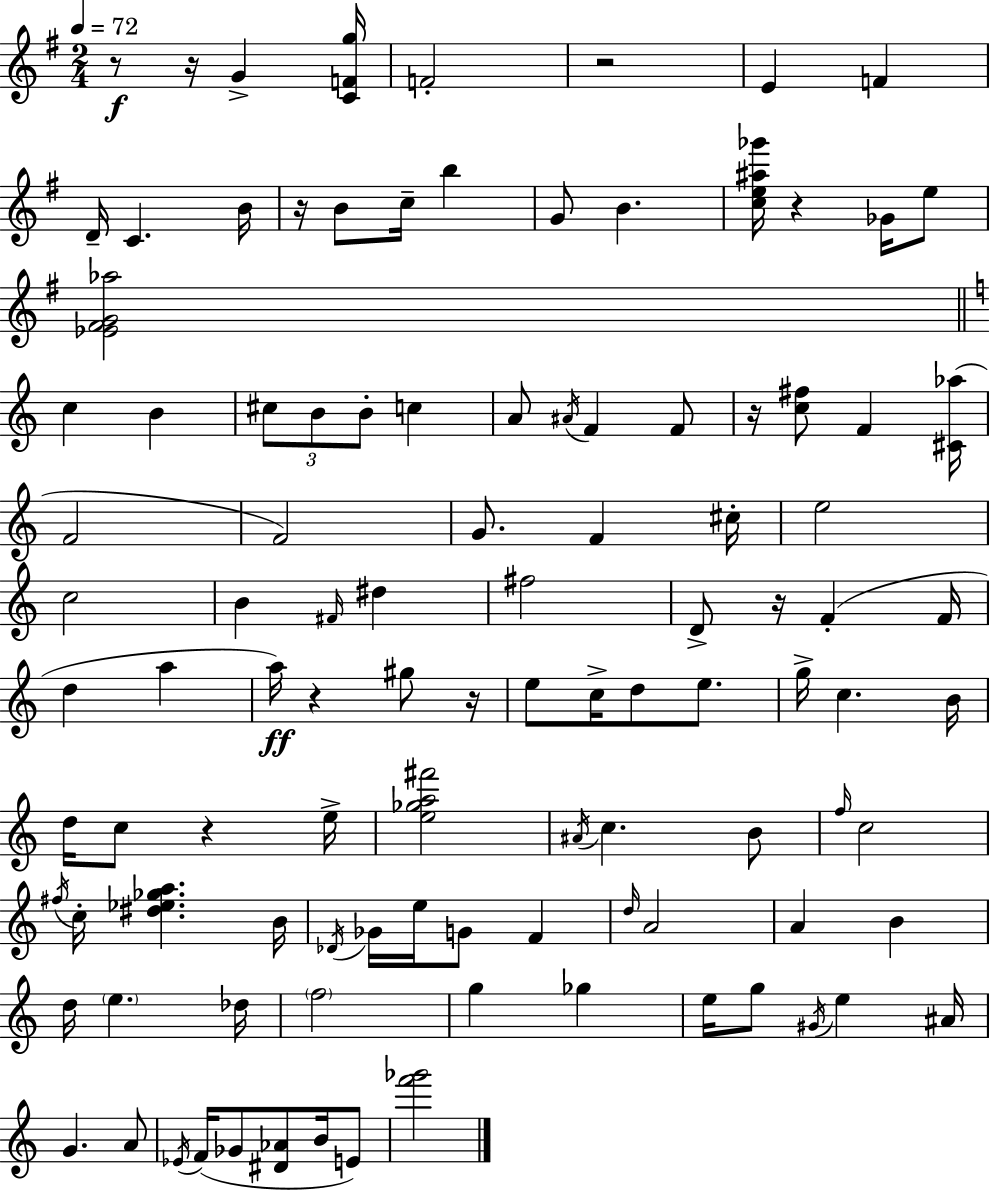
{
  \clef treble
  \numericTimeSignature
  \time 2/4
  \key g \major
  \tempo 4 = 72
  r8\f r16 g'4-> <c' f' g''>16 | f'2-. | r2 | e'4 f'4 | \break d'16-- c'4. b'16 | r16 b'8 c''16-- b''4 | g'8 b'4. | <c'' e'' ais'' ges'''>16 r4 ges'16 e''8 | \break <ees' fis' g' aes''>2 | \bar "||" \break \key a \minor c''4 b'4 | \tuplet 3/2 { cis''8 b'8 b'8-. } c''4 | a'8 \acciaccatura { ais'16 } f'4 f'8 | r16 <c'' fis''>8 f'4 <cis' aes''>16( | \break f'2 | f'2) | g'8. f'4 cis''16-. | e''2 | \break c''2 | b'4 \grace { fis'16 } dis''4 | fis''2 | d'8-> r16 f'4-.( f'16 | \break d''4 a''4 | a''16\ff) r4 gis''8 r16 | e''8 c''16-> d''8 e''8. | g''16-> c''4. b'16 | \break d''16 c''8 r4 e''16-> | <e'' ges'' a'' fis'''>2 | \acciaccatura { ais'16 } c''4. b'8 | \grace { f''16 } c''2 | \break \acciaccatura { fis''16 } c''16-. <dis'' ees'' ges'' a''>4. b'16 | \acciaccatura { des'16 } ges'16 e''16 g'8 f'4 | \grace { d''16 } a'2 | a'4 b'4 | \break d''16 \parenthesize e''4. des''16 | \parenthesize f''2 | g''4 ges''4 | e''16 g''8 \acciaccatura { gis'16 } e''4 ais'16 | \break g'4. a'8 | \acciaccatura { ees'16 } f'16( ges'8 <dis' aes'>8 b'16 e'8) | <f''' ges'''>2 | \bar "|."
}